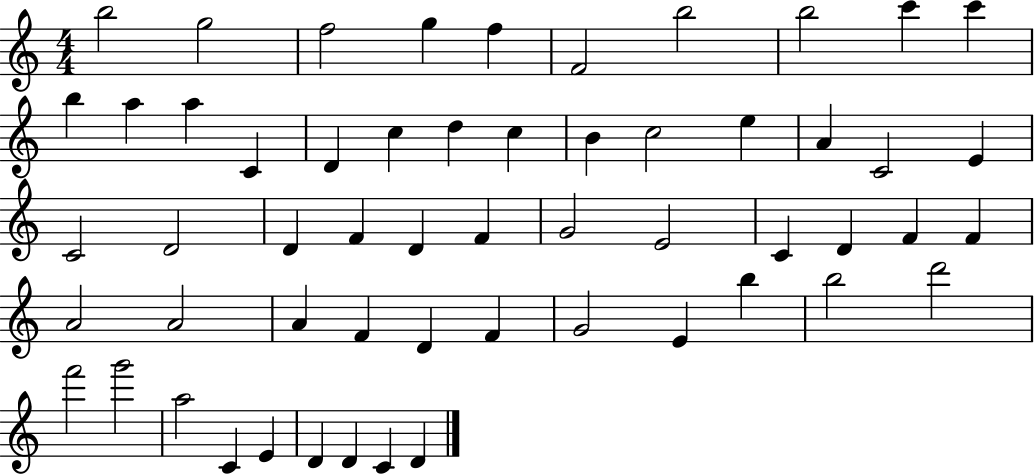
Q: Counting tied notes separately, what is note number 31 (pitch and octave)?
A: G4